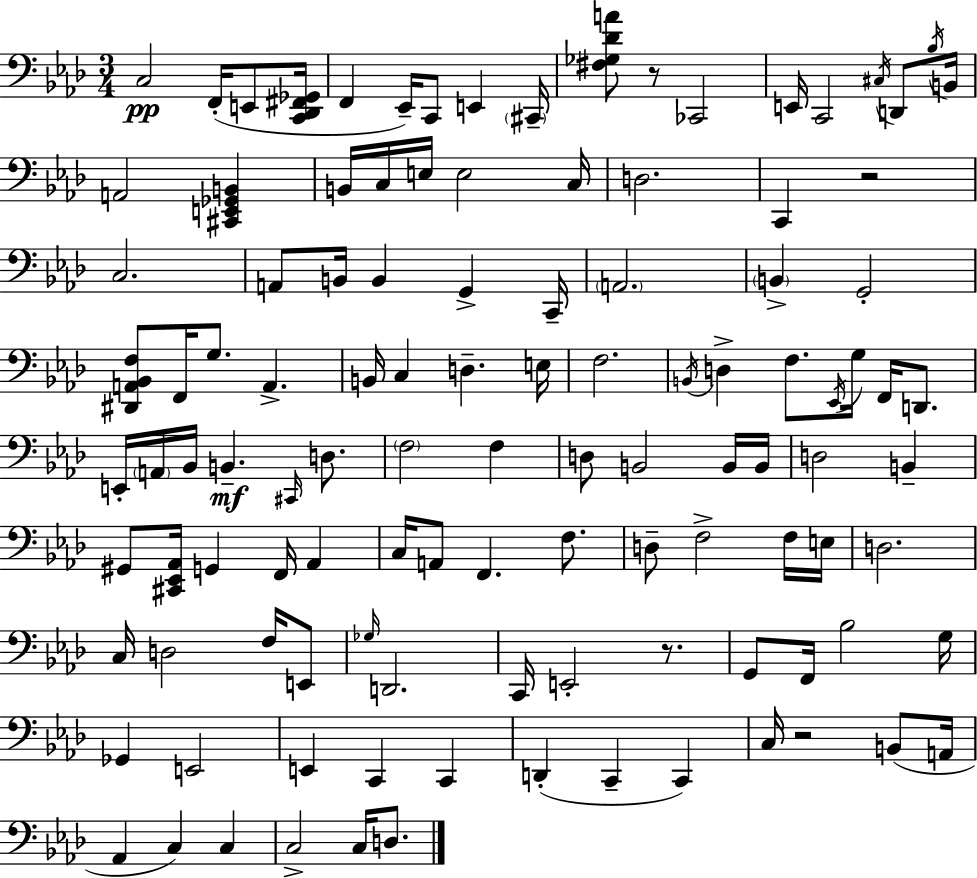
X:1
T:
M:3/4
L:1/8
K:Ab clef=bass
!pp!C,4 (.F,,/2 =E,, [C,,D,,^F,,_G,,]/2 | F,,2 !tenuto!E,,/2) C,, =E,,2 !tenuto!^C,,/2 | [^F,_G,D=A] z _C,,4 | =E,,/2 C,,4 {/^C,/2} =D,, {/B,/2} =B,,/2 |
=A,,4 [^C,,=E,,_G,,=B,,]2 | =B,,/2 C,/2 =E,/2 =E,4 C,/2 | =D,6 | C,,2 z4 |
C,6 | =A,, =B,,/2 =B,,2 !accent!G,,2 !tenuto!C,,/2 | =A,,6 | !accent!=B,,2 .G,,4 |
[^D,,=A,,B,,F,] F,,/2 G,3/2 !accent!=A,,3 | =B,,/2 C,2 !tenuto!=D,3 =E,/2 | F,6 | {/=B,,/2} !accent!=D,2 F,3/2 {/E,,/2} G,/2 F,,/2 =D,,3/2 |
.=E,,/2 =A,,/2 B,,/2 !mf!!tenuto!=B,,3 {^C,,/2} =D,3/2 | F,4 F,2 | =D, =B,,4 =B,,/2 =B,,/2 | =D,4 !tenuto!=B,,2 |
^G,, [^C,,E,,A,,]/2 =G,,2 F,,/2 A,,2 | C,/2 =A,, F,,3 F,3/2 | !tenuto!=D, !accent!F,4 F,/2 =E,/2 | =D,6 |
C,/2 =D,4 F,/2 =E,, | {_G,/2} =D,,6 | C,,/2 .=E,,4 z3/2 | G,, F,,/2 B,4 G,/2 |
_G,,2 =E,,4 | =E,,2 C,,2 C,,2 | (.=D,,2 !tenuto!C,,2 C,,2) | C,/2 z4 (=B,, =A,,/2 |
A,,2 C,2) C,2 | !accent!C,4 C,/2 =D,3/2 |]